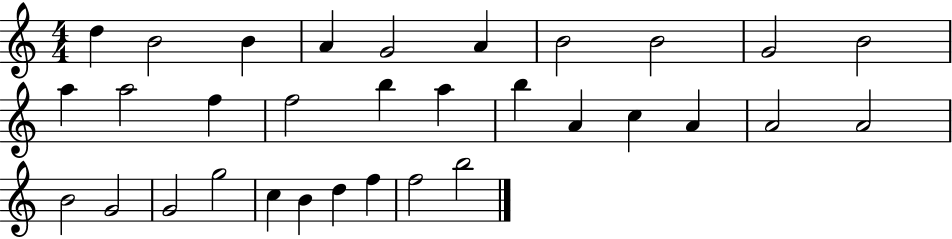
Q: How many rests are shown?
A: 0